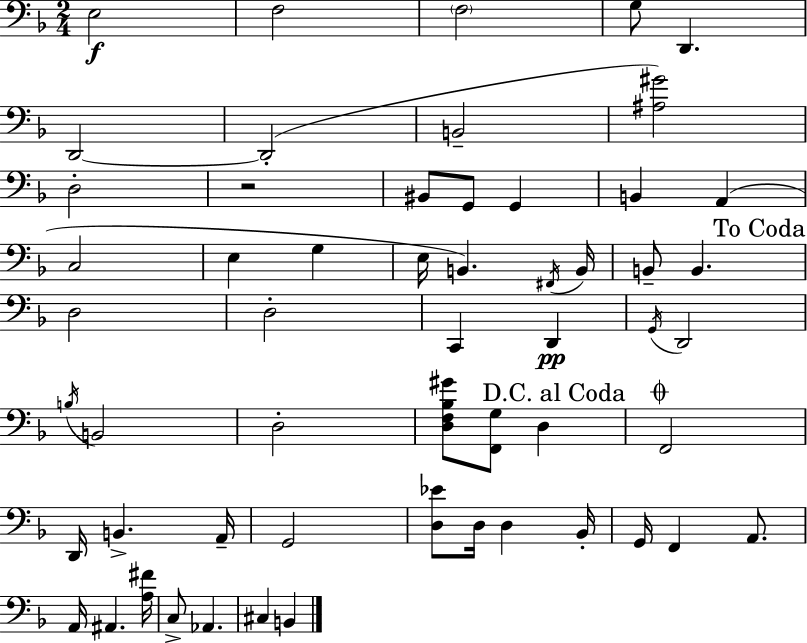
{
  \clef bass
  \numericTimeSignature
  \time 2/4
  \key f \major
  e2\f | f2 | \parenthesize f2 | g8 d,4. | \break d,2~ | d,2-.( | b,2-- | <ais gis'>2) | \break d2-. | r2 | bis,8 g,8 g,4 | b,4 a,4( | \break c2 | e4 g4 | e16 b,4.) \acciaccatura { fis,16 } b,16 | b,8-- b,4. | \break \once \override Score.RehearsalMark.break-visibility = #begin-of-line-invisible \once \override Score.RehearsalMark.self-alignment-X = #RIGHT \mark "To Coda" d2 | d2-. | c,4 d,4\pp | \acciaccatura { g,16 } d,2 | \break \acciaccatura { b16 } b,2 | d2-. | <d f bes gis'>8 <f, g>8 d4 | \once \override Score.RehearsalMark.break-visibility = #begin-of-line-invisible \once \override Score.RehearsalMark.self-alignment-X = #RIGHT \mark "D.C. al Coda" <>^\markup { \musicglyph "scripts.coda" } f,2 | \break d,16 b,4.-> a,16-- | g,2 | <d ees'>8 d16 d4 bes,16-. | g,16 f,4 a,8. | \break a,16 ais,4. <a fis'>16 | c8-> aes,4. | cis4 b,4 | \bar "|."
}